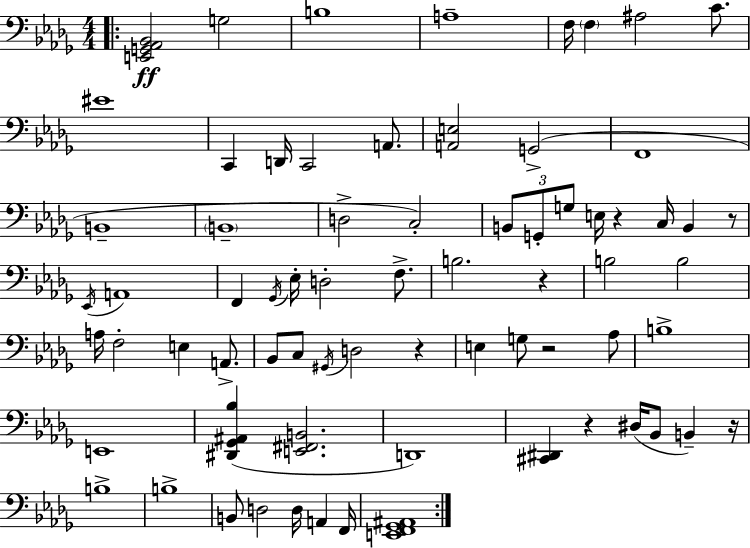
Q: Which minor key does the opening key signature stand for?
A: Bb minor